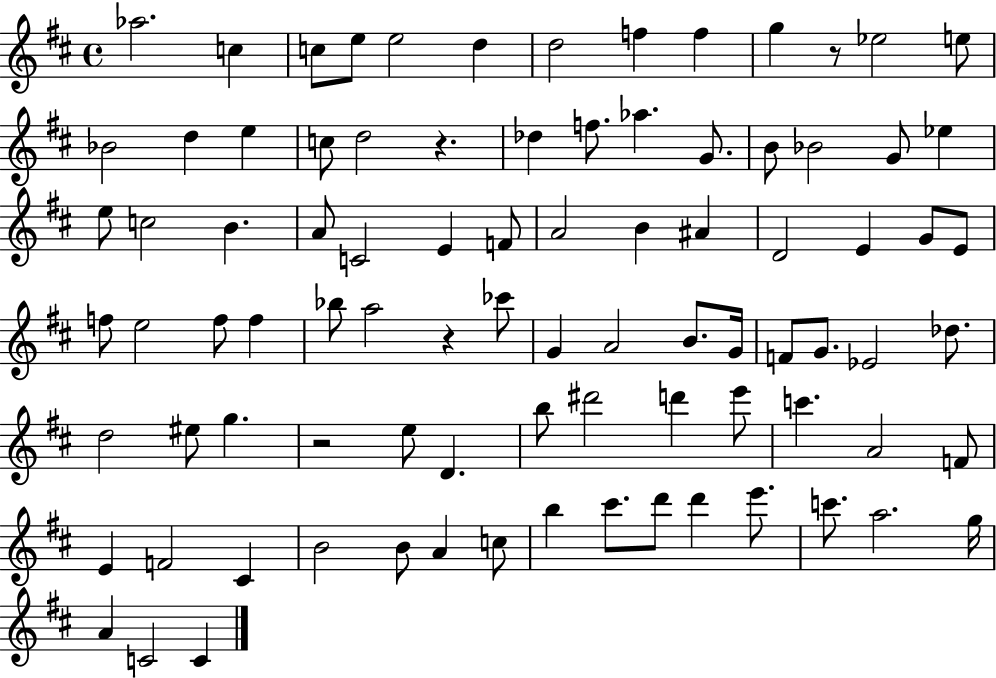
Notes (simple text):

Ab5/h. C5/q C5/e E5/e E5/h D5/q D5/h F5/q F5/q G5/q R/e Eb5/h E5/e Bb4/h D5/q E5/q C5/e D5/h R/q. Db5/q F5/e. Ab5/q. G4/e. B4/e Bb4/h G4/e Eb5/q E5/e C5/h B4/q. A4/e C4/h E4/q F4/e A4/h B4/q A#4/q D4/h E4/q G4/e E4/e F5/e E5/h F5/e F5/q Bb5/e A5/h R/q Cb6/e G4/q A4/h B4/e. G4/s F4/e G4/e. Eb4/h Db5/e. D5/h E#5/e G5/q. R/h E5/e D4/q. B5/e D#6/h D6/q E6/e C6/q. A4/h F4/e E4/q F4/h C#4/q B4/h B4/e A4/q C5/e B5/q C#6/e. D6/e D6/q E6/e. C6/e. A5/h. G5/s A4/q C4/h C4/q